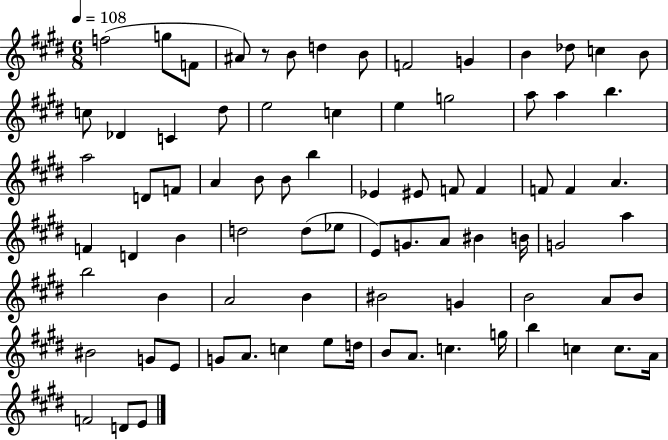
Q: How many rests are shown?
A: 1